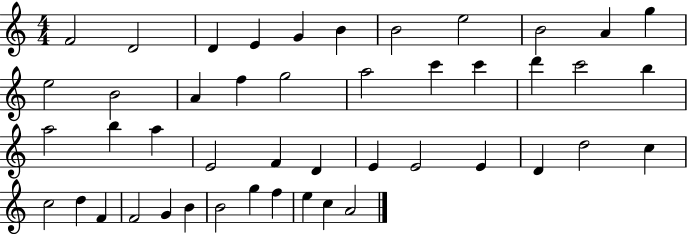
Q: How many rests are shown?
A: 0